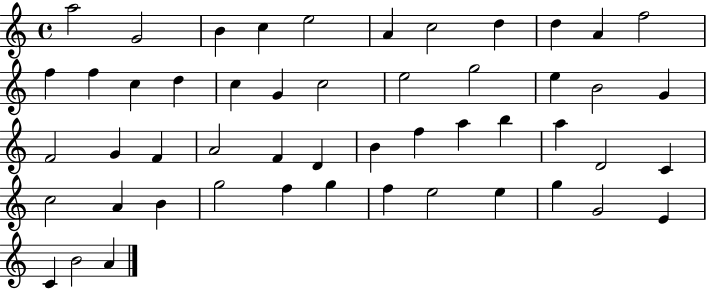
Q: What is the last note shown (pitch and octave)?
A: A4